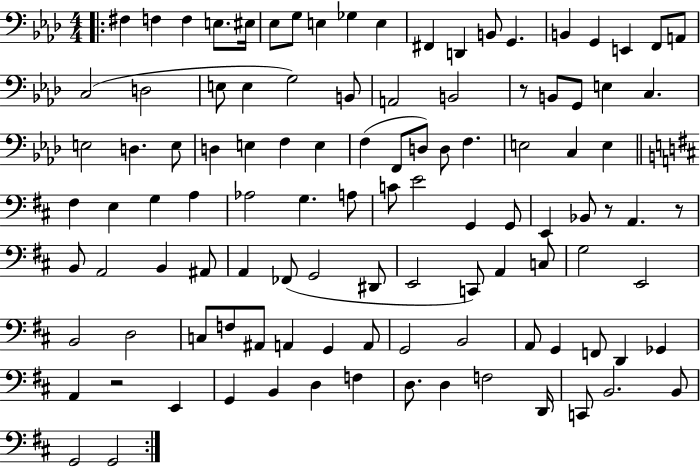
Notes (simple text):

F#3/q F3/q F3/q E3/e. E#3/s Eb3/e G3/e E3/q Gb3/q E3/q F#2/q D2/q B2/e G2/q. B2/q G2/q E2/q F2/e A2/e C3/h D3/h E3/e E3/q G3/h B2/e A2/h B2/h R/e B2/e G2/e E3/q C3/q. E3/h D3/q. E3/e D3/q E3/q F3/q E3/q F3/q F2/e D3/e D3/e F3/q. E3/h C3/q E3/q F#3/q E3/q G3/q A3/q Ab3/h G3/q. A3/e C4/e E4/h G2/q G2/e E2/q Bb2/e R/e A2/q. R/e B2/e A2/h B2/q A#2/e A2/q Fb2/e G2/h D#2/e E2/h C2/e A2/q C3/e G3/h E2/h B2/h D3/h C3/e F3/e A#2/e A2/q G2/q A2/e G2/h B2/h A2/e G2/q F2/e D2/q Gb2/q A2/q R/h E2/q G2/q B2/q D3/q F3/q D3/e. D3/q F3/h D2/s C2/e B2/h. B2/e G2/h G2/h